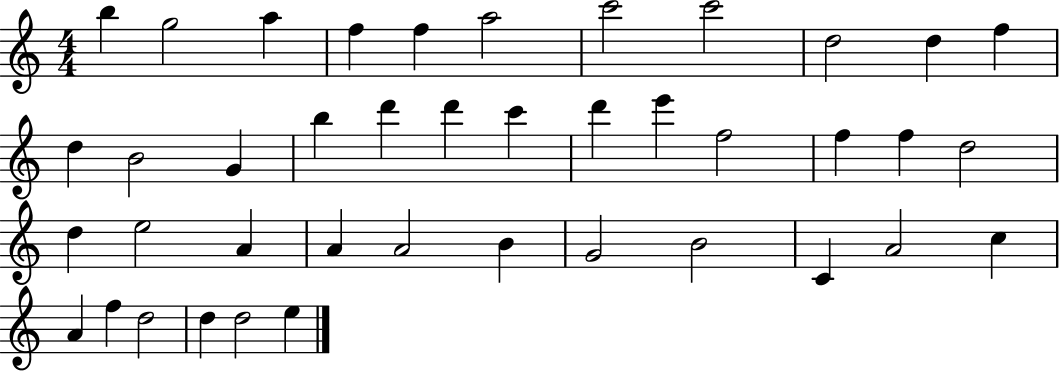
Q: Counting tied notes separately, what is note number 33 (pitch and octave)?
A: C4